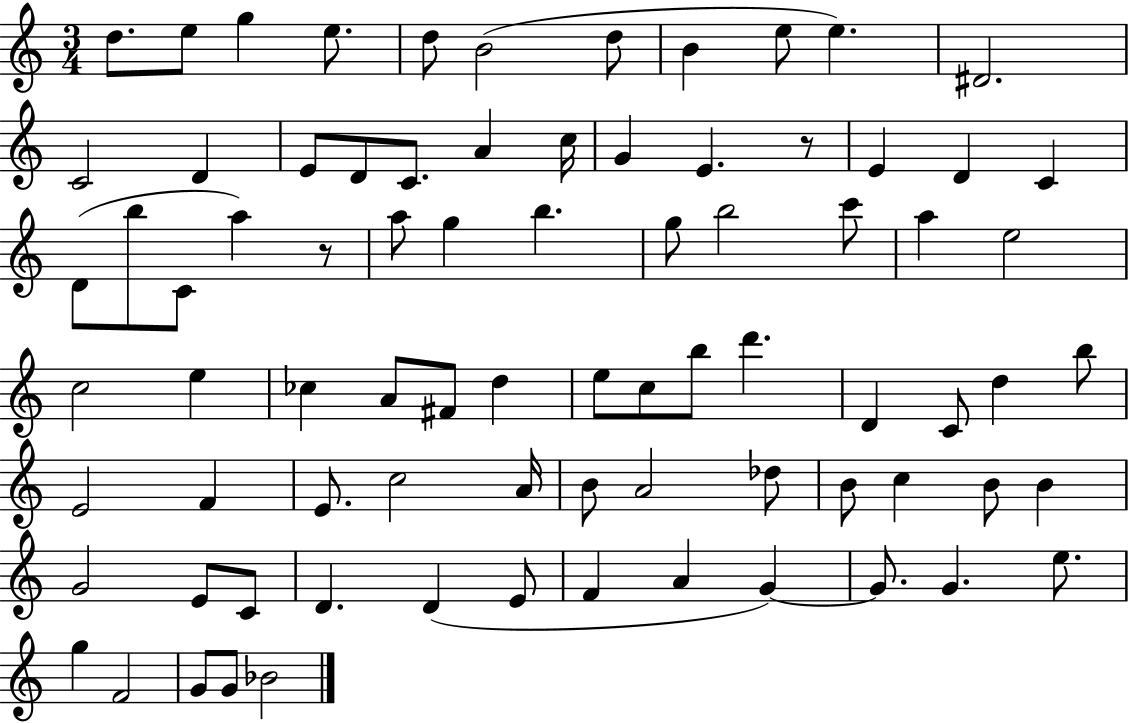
D5/e. E5/e G5/q E5/e. D5/e B4/h D5/e B4/q E5/e E5/q. D#4/h. C4/h D4/q E4/e D4/e C4/e. A4/q C5/s G4/q E4/q. R/e E4/q D4/q C4/q D4/e B5/e C4/e A5/q R/e A5/e G5/q B5/q. G5/e B5/h C6/e A5/q E5/h C5/h E5/q Cb5/q A4/e F#4/e D5/q E5/e C5/e B5/e D6/q. D4/q C4/e D5/q B5/e E4/h F4/q E4/e. C5/h A4/s B4/e A4/h Db5/e B4/e C5/q B4/e B4/q G4/h E4/e C4/e D4/q. D4/q E4/e F4/q A4/q G4/q G4/e. G4/q. E5/e. G5/q F4/h G4/e G4/e Bb4/h